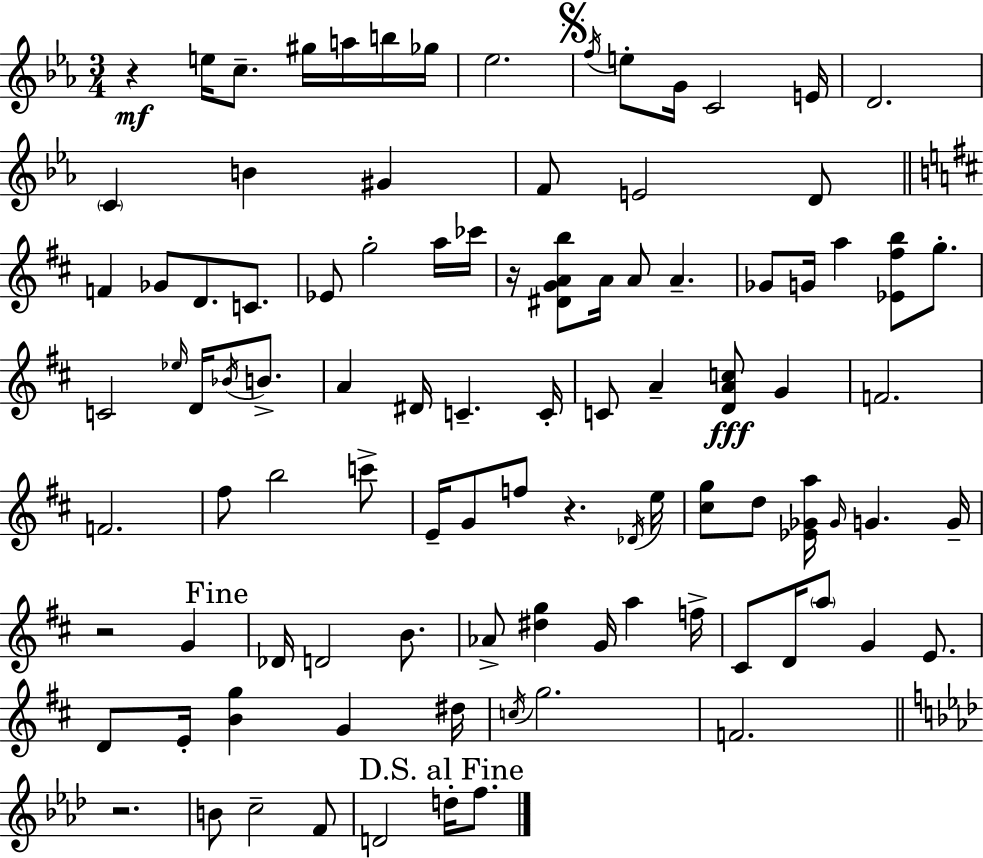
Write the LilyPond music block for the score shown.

{
  \clef treble
  \numericTimeSignature
  \time 3/4
  \key c \minor
  r4\mf e''16 c''8.-- gis''16 a''16 b''16 ges''16 | ees''2. | \mark \markup { \musicglyph "scripts.segno" } \acciaccatura { f''16 } e''8-. g'16 c'2 e'16 | d'2. | \break \parenthesize c'4 b'4 gis'4 | f'8 e'2 d'8 | \bar "||" \break \key b \minor f'4 ges'8 d'8. c'8. | ees'8 g''2-. a''16 ces'''16 | r16 <dis' g' a' b''>8 a'16 a'8 a'4.-- | ges'8 g'16 a''4 <ees' fis'' b''>8 g''8.-. | \break c'2 \grace { ees''16 } d'16 \acciaccatura { bes'16 } b'8.-> | a'4 dis'16 c'4.-- c'16-. | c'8 a'4-- <d' a' c''>8\fff g'4 | f'2. | \break f'2. | fis''8 b''2 c'''8-> | e'16-- g'8 f''8 r4. \acciaccatura { des'16 } e''16 | <cis'' g''>8 d''8 <ees' ges' a''>16 \grace { ges'16 } g'4. g'16-- | \break r2 g'4 | \once \override Score.RehearsalMark.break-visibility = #begin-of-line-invisible \once \override Score.RehearsalMark.self-alignment-X = #RIGHT \mark "Fine" des'16 d'2 b'8. | aes'8-> <dis'' g''>4 g'16 a''4 f''16-> | cis'8 d'16 \parenthesize a''8 g'4 e'8. | \break d'8 e'16-. <b' g''>4 g'4 dis''16 | \acciaccatura { c''16 } g''2. | f'2. | \bar "||" \break \key aes \major r2. | b'8 c''2-- f'8 | d'2 d''16-. f''8. | \once \override Score.RehearsalMark.break-visibility = #begin-of-line-invisible \once \override Score.RehearsalMark.self-alignment-X = #RIGHT \mark "D.S. al Fine" \bar "|."
}